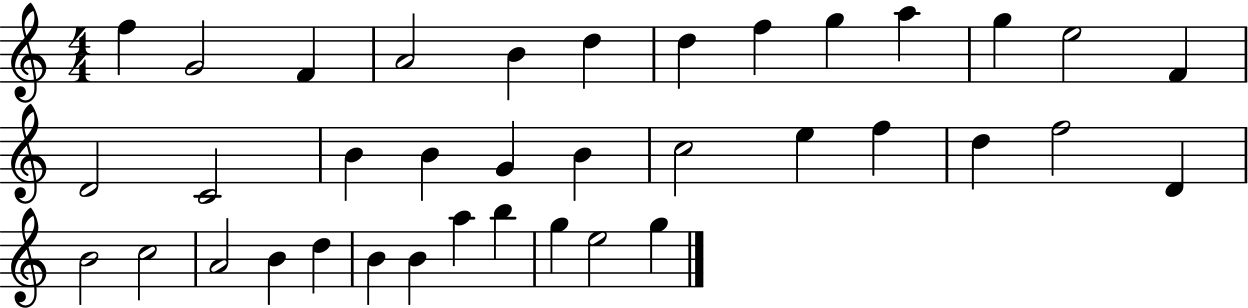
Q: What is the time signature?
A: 4/4